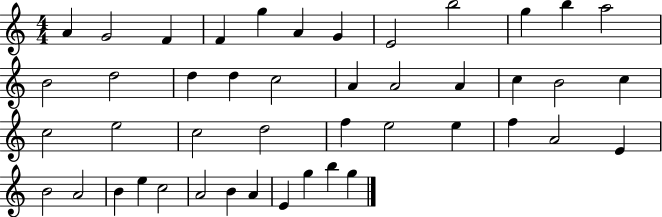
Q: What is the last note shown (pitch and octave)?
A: G5